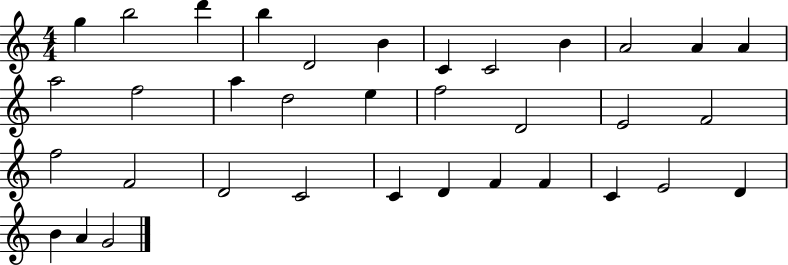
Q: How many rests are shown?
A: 0